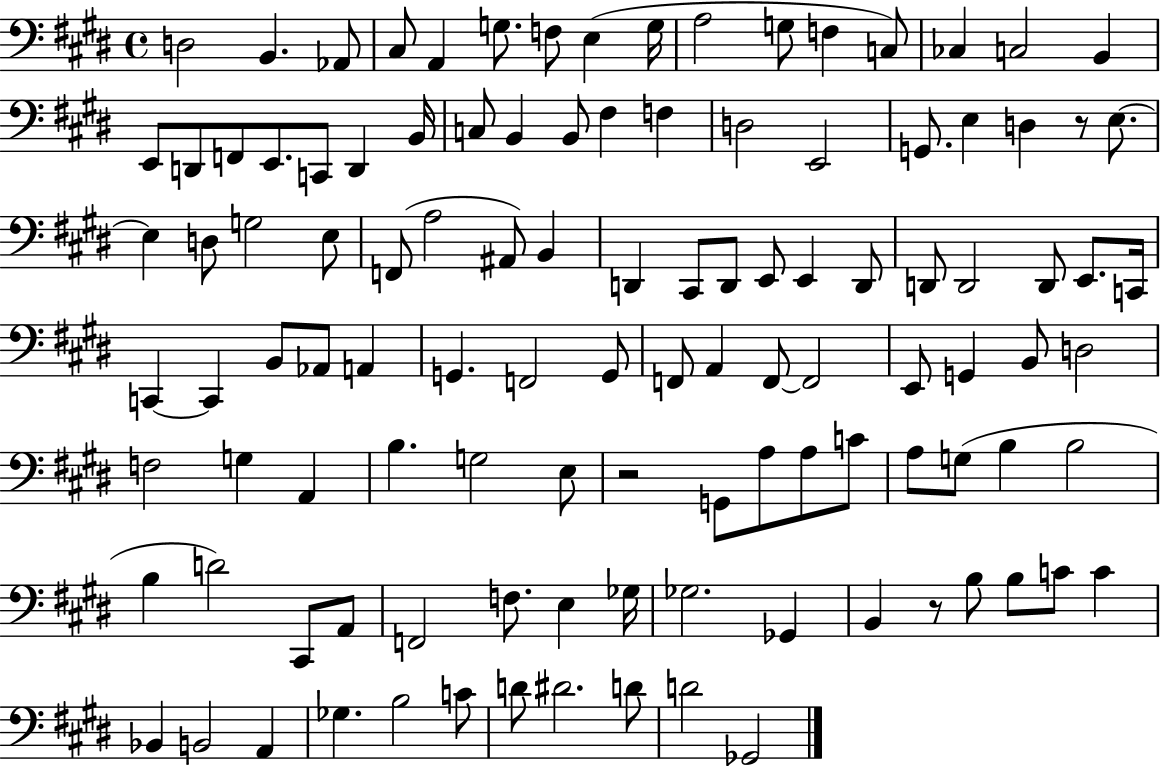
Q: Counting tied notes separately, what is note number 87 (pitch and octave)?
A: A2